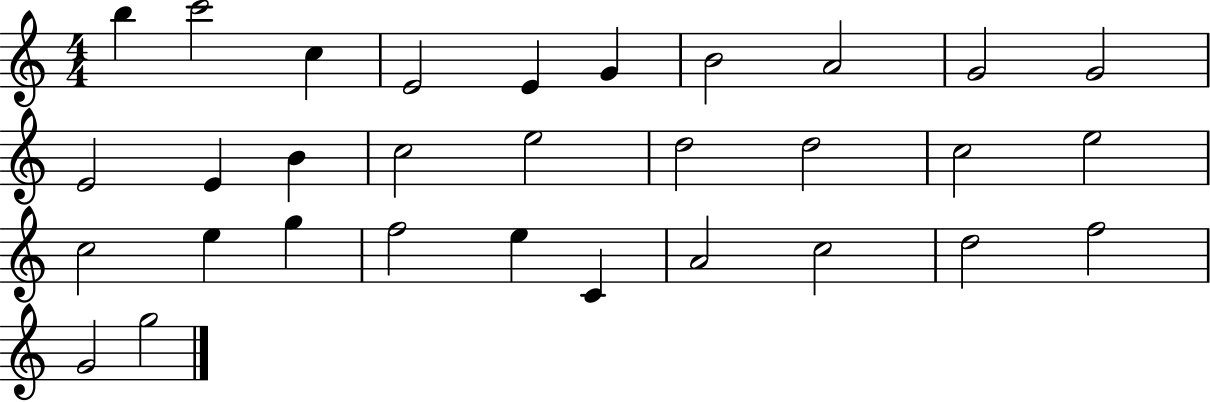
X:1
T:
M:4/4
L:1/8
K:C
b2 c'4 c2 | E4 E2 G2 | B4 A4 | G4 G4 |
E4 E2 B2 | c4 e4 | d4 d4 | c4 e4 |
c4 e2 g2 | f4 e2 C2 | A4 c4 | d4 f4 |
G4 g4 |]